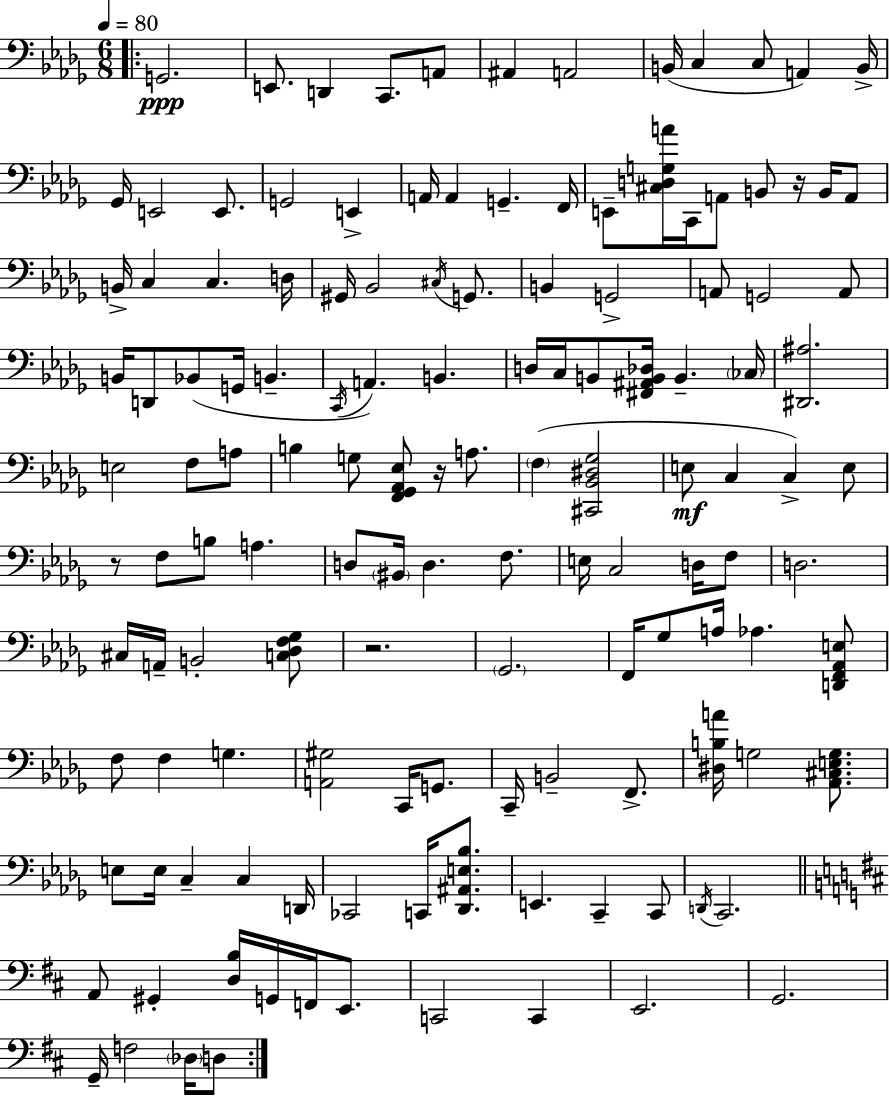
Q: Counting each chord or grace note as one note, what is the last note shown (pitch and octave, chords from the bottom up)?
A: D3